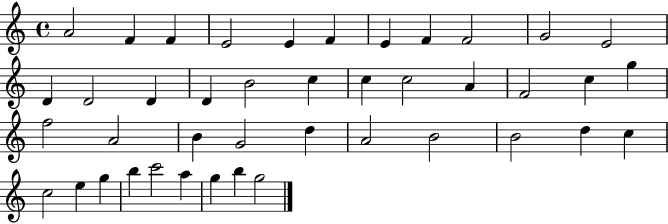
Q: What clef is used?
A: treble